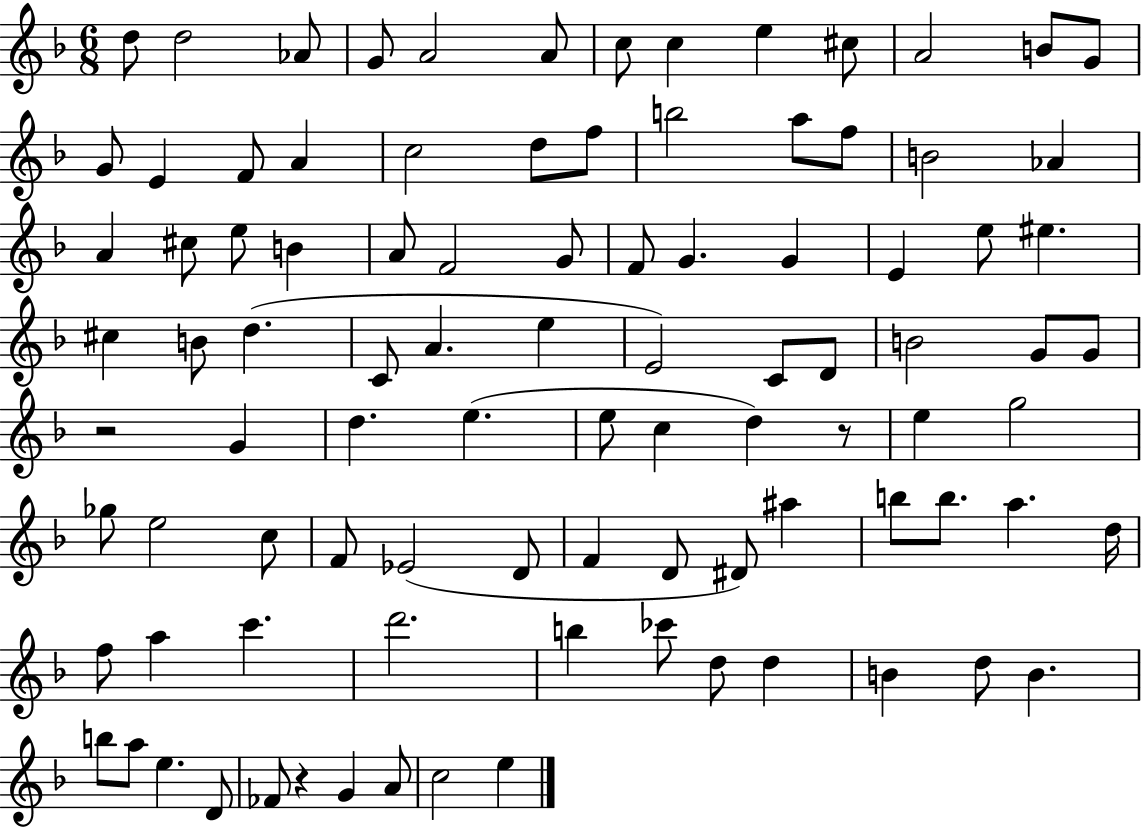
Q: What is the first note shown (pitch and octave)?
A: D5